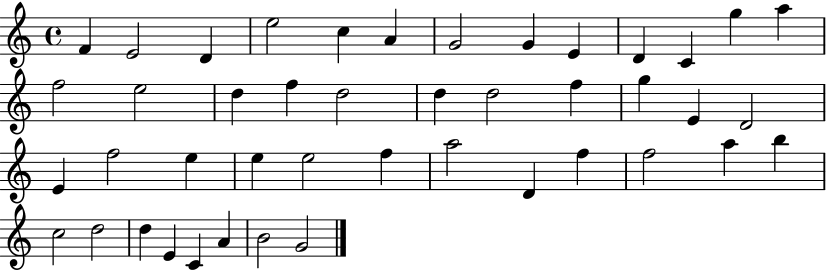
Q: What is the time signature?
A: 4/4